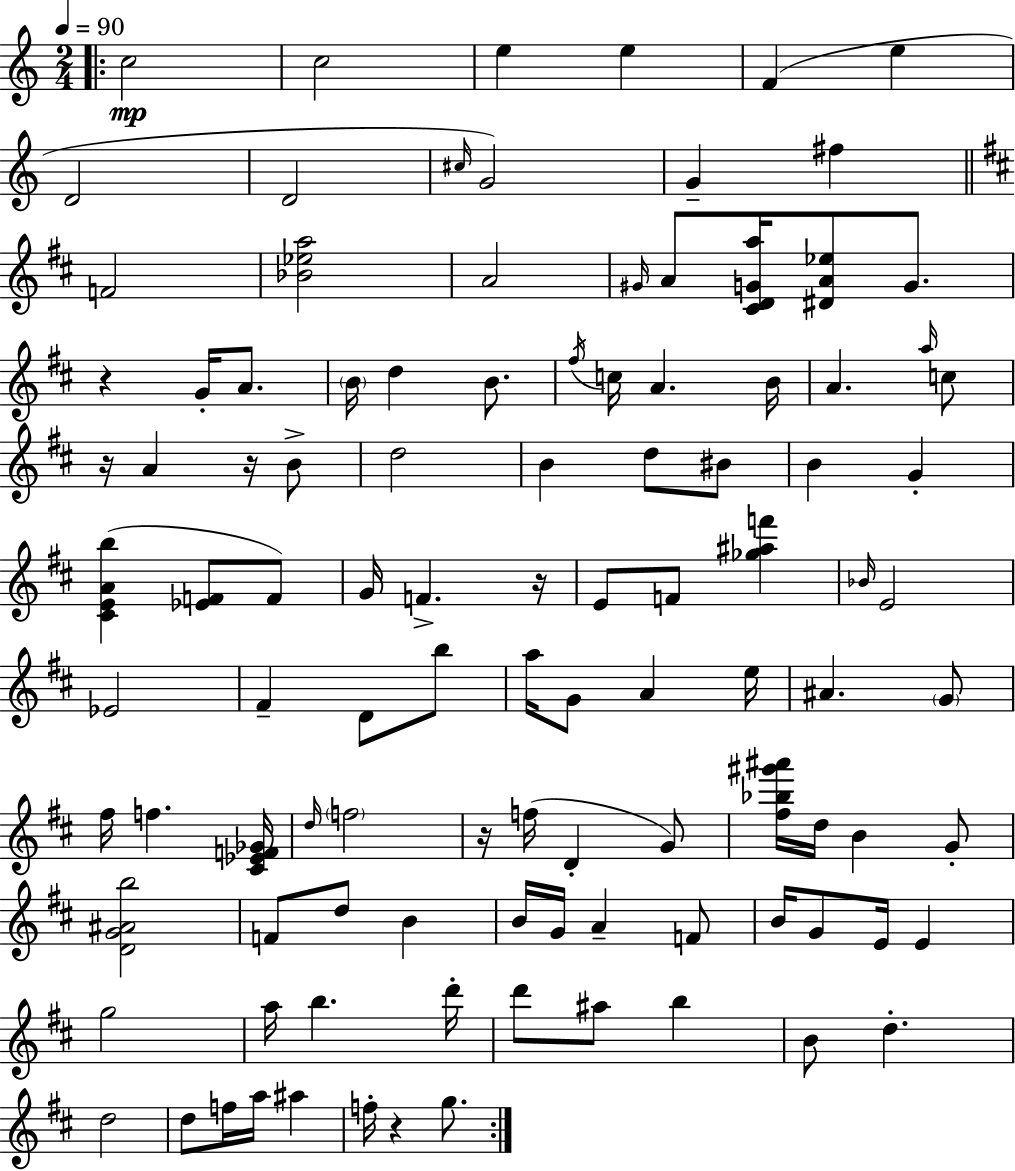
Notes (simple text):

C5/h C5/h E5/q E5/q F4/q E5/q D4/h D4/h {C#5/s} G4/h G4/q F#5/q F4/h [Bb4,Eb5,A5]/h A4/h {G#4/s} A4/e [C#4,D4,G4,A5]/s [D#4,A4,Eb5]/e G4/e. R/q G4/s A4/e. B4/s D5/q B4/e. {F#5/s} C5/s A4/q. B4/s A4/q. {A5/s} C5/e R/s A4/q R/s B4/e D5/h B4/q D5/e B#4/e B4/q G4/q [C#4,E4,A4,B5]/q [Eb4,F4]/e F4/e G4/s F4/q. R/s E4/e F4/e [Gb5,A#5,F6]/q {Bb4/s} E4/h Eb4/h F#4/q D4/e B5/e A5/s G4/e A4/q E5/s A#4/q. G4/e F#5/s F5/q. [C#4,Eb4,F4,Gb4]/s {D5/s} F5/h R/s F5/s D4/q G4/e [F#5,Bb5,G#6,A#6]/s D5/s B4/q G4/e [D4,G4,A#4,B5]/h F4/e D5/e B4/q B4/s G4/s A4/q F4/e B4/s G4/e E4/s E4/q G5/h A5/s B5/q. D6/s D6/e A#5/e B5/q B4/e D5/q. D5/h D5/e F5/s A5/s A#5/q F5/s R/q G5/e.